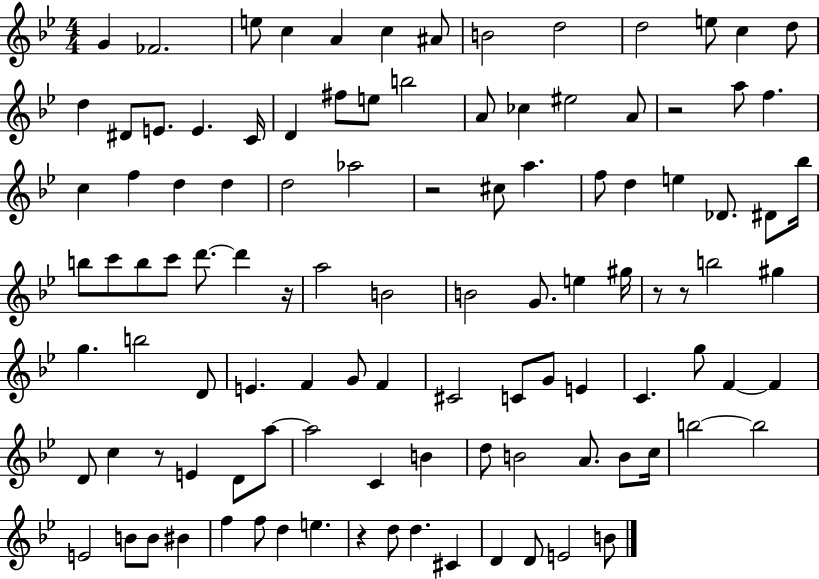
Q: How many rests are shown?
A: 7